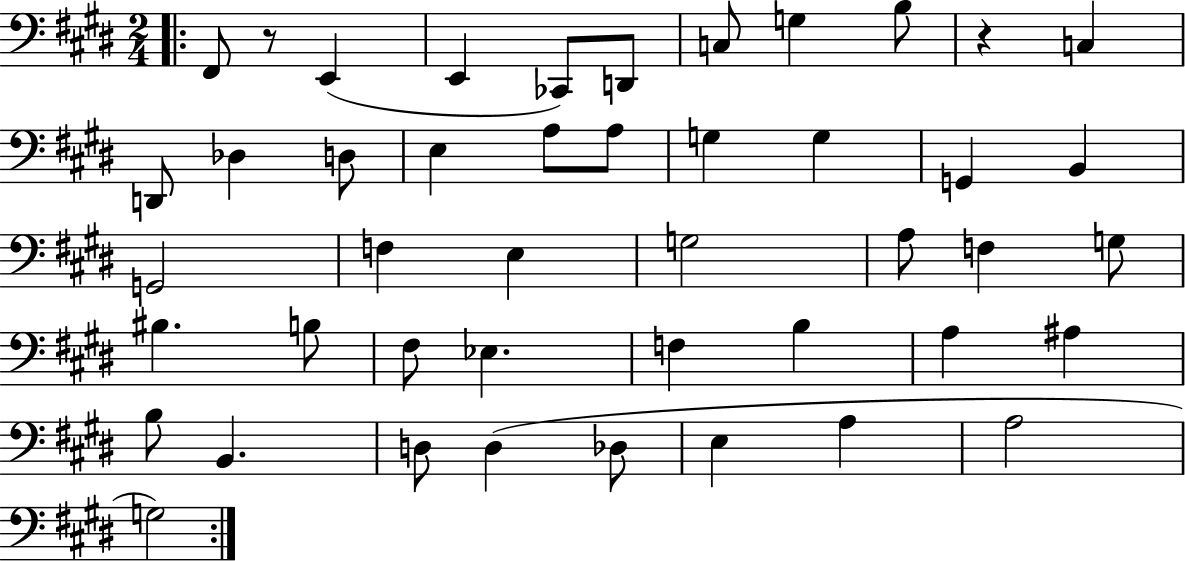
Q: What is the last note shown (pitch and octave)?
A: G3